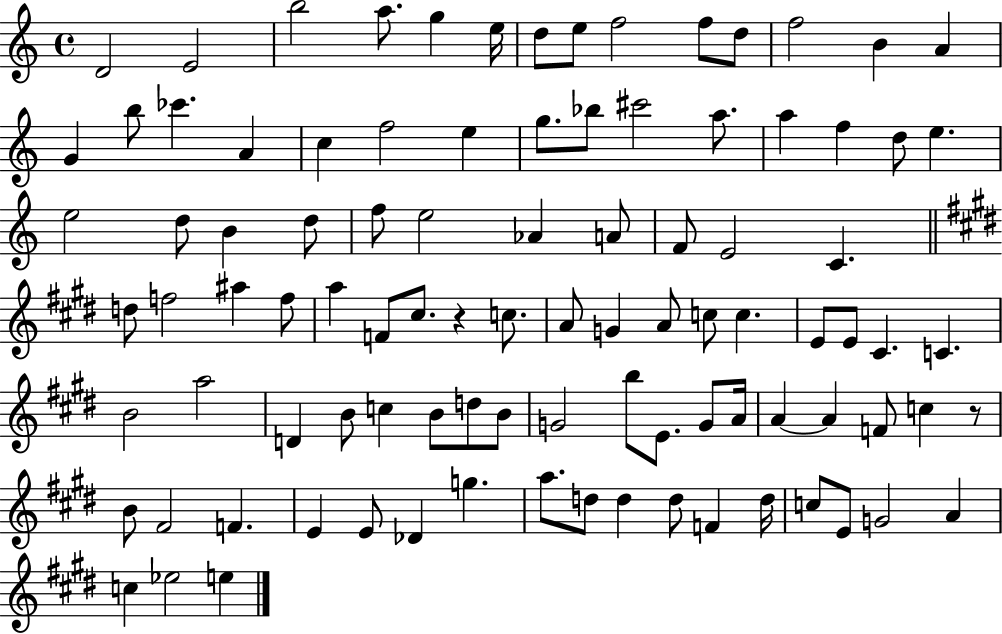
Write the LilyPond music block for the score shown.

{
  \clef treble
  \time 4/4
  \defaultTimeSignature
  \key c \major
  d'2 e'2 | b''2 a''8. g''4 e''16 | d''8 e''8 f''2 f''8 d''8 | f''2 b'4 a'4 | \break g'4 b''8 ces'''4. a'4 | c''4 f''2 e''4 | g''8. bes''8 cis'''2 a''8. | a''4 f''4 d''8 e''4. | \break e''2 d''8 b'4 d''8 | f''8 e''2 aes'4 a'8 | f'8 e'2 c'4. | \bar "||" \break \key e \major d''8 f''2 ais''4 f''8 | a''4 f'8 cis''8. r4 c''8. | a'8 g'4 a'8 c''8 c''4. | e'8 e'8 cis'4. c'4. | \break b'2 a''2 | d'4 b'8 c''4 b'8 d''8 b'8 | g'2 b''8 e'8. g'8 a'16 | a'4~ a'4 f'8 c''4 r8 | \break b'8 fis'2 f'4. | e'4 e'8 des'4 g''4. | a''8. d''8 d''4 d''8 f'4 d''16 | c''8 e'8 g'2 a'4 | \break c''4 ees''2 e''4 | \bar "|."
}